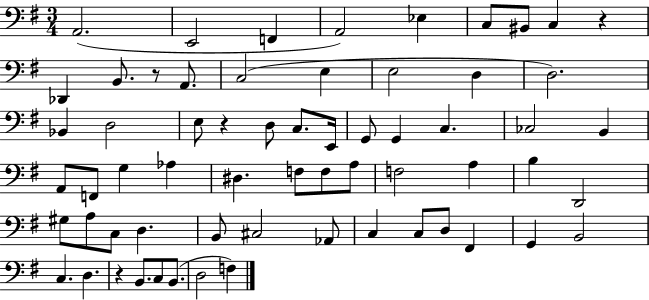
X:1
T:
M:3/4
L:1/8
K:G clef=bass
(A,,6 | E,,4 =F,,2 | A,,4) _E,2 | C, ^B,, C,2 z2 |
_D,,2 B,,3/2 z A,,3/2 | (C,4 E,2 | E,4 D,2 | D,6) |
_B,,2 D,4 | E, z2 D, C,3/2 E,,/2 | G,, G,,2 C,3 | _C,4 B,,2 |
A,, =F,, G,2 _A,2 | ^D,3 =F, =F, A, | =F,4 A,2 | B,2 D,,4 |
^G, A, C, D,3 | B,, ^C,4 _A,, | C,2 C, D, F,,2 | G,,2 B,,4 |
C,3 D,3 | z2 B,,3/2 C, (B,,3/2 | D,4 =F,2) |]